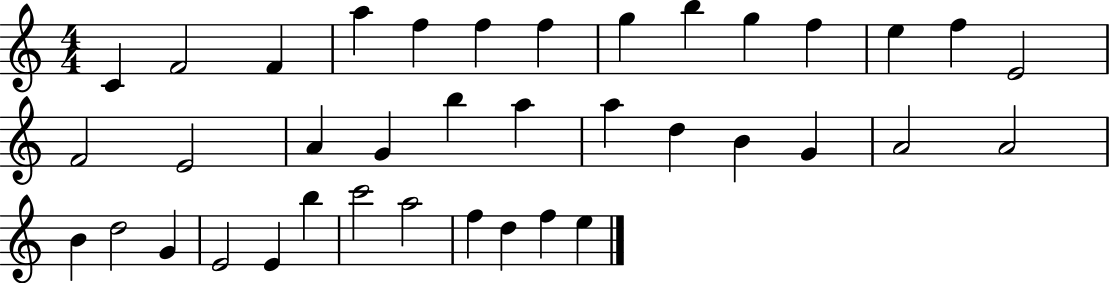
X:1
T:
M:4/4
L:1/8
K:C
C2 F4 F2 | a2 f2 f2 f2 | g2 b2 g2 f2 | e2 f2 E4 |
F4 E4 | A2 G2 b2 a2 | a2 d2 B2 G2 | A4 A4 |
B2 d4 G2 | E4 E2 b2 | c'4 a4 | f2 d2 f2 e2 |]